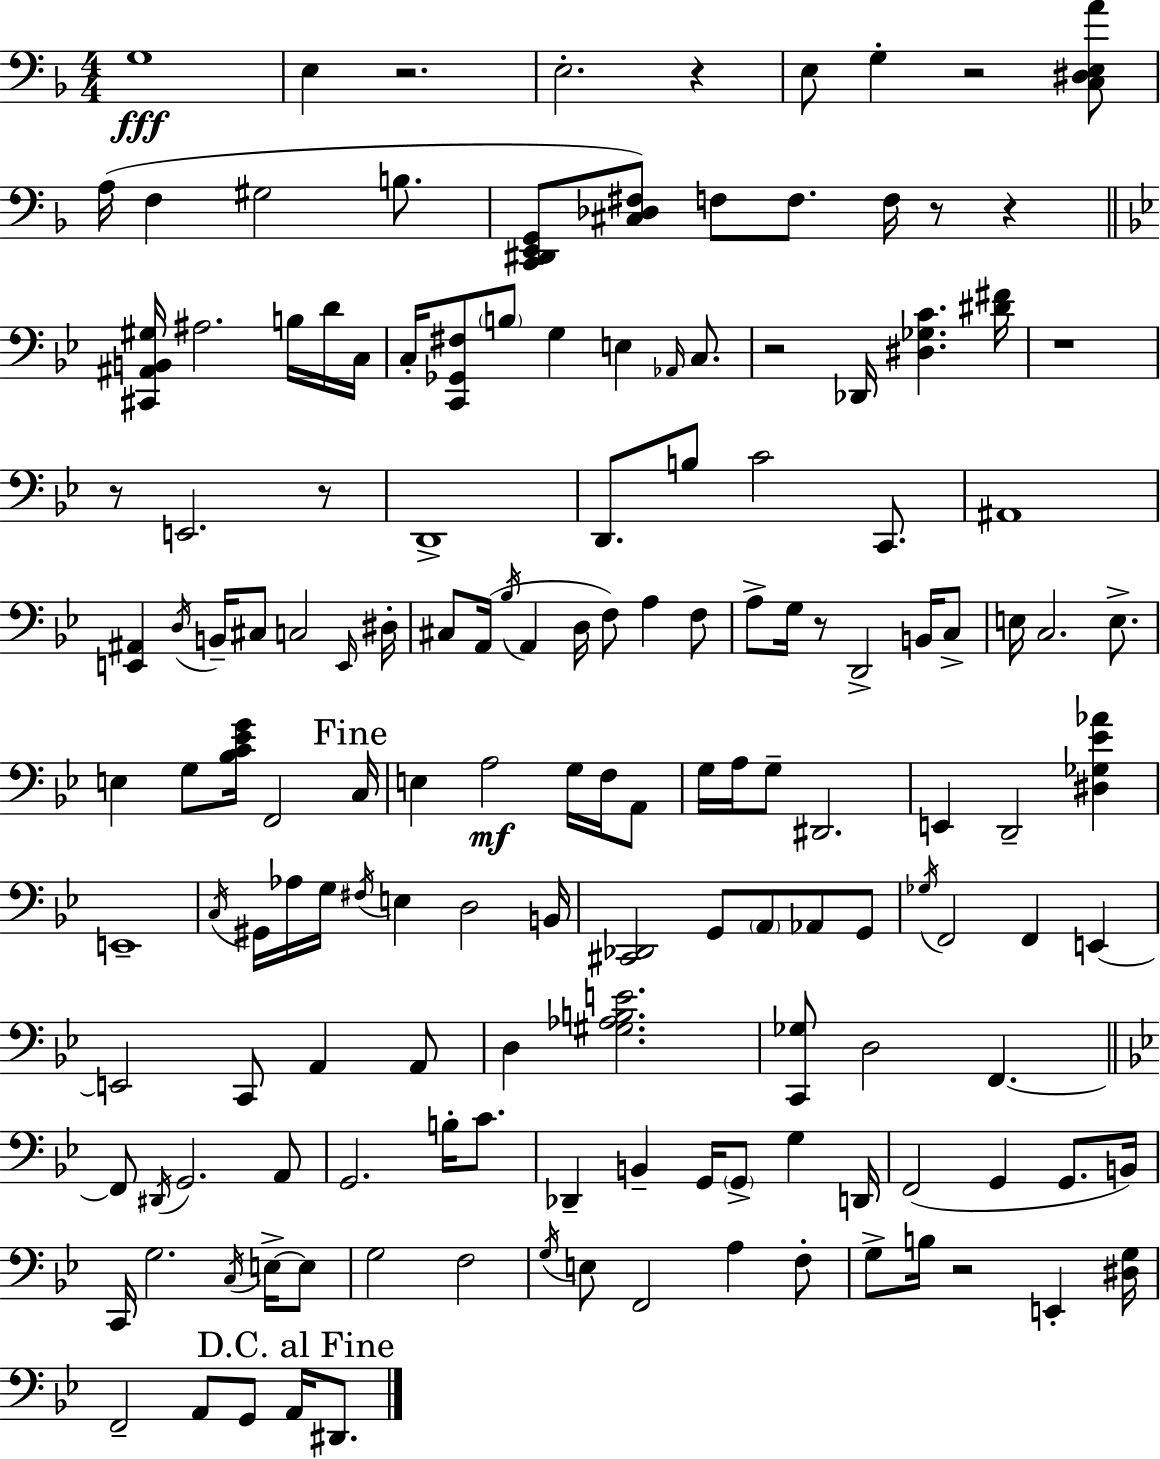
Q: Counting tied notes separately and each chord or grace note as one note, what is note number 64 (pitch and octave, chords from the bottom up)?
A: F2